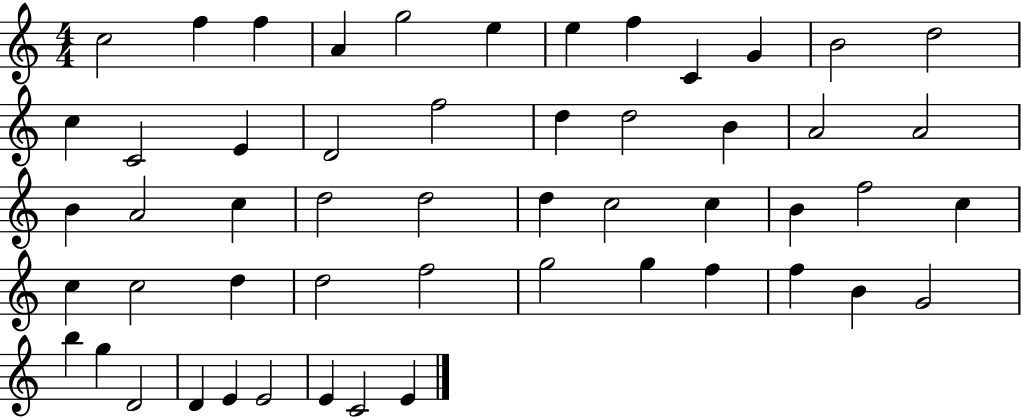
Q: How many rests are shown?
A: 0